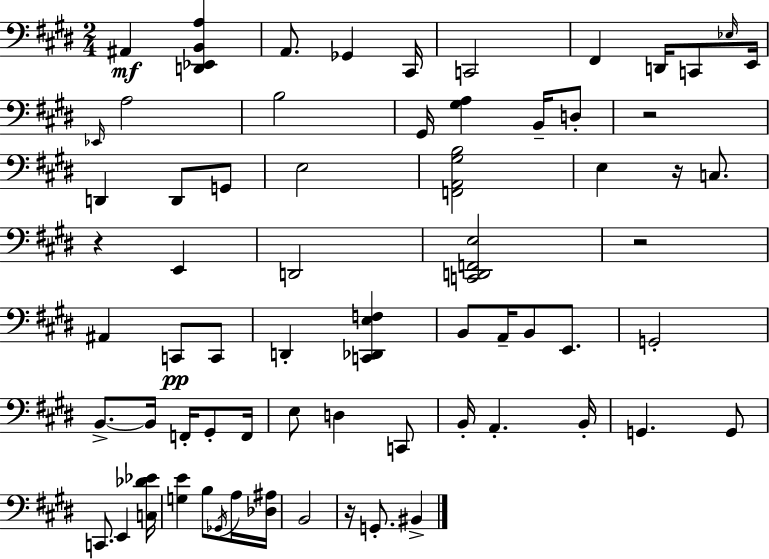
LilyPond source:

{
  \clef bass
  \numericTimeSignature
  \time 2/4
  \key e \major
  ais,4\mf <d, ees, b, a>4 | a,8. ges,4 cis,16 | c,2 | fis,4 d,16 c,8 \grace { ees16 } e,16 | \break \grace { ees,16 } a2 | b2 | gis,16 <gis a>4 b,16-- d8-. | r2 | \break d,4 d,8 g,8 | e2 | <f, a, gis b>2 | e4 r16 c8. | \break r4 e,4 | d,2 | <c, d, f, e>2 | r2 | \break ais,4 c,8\pp c,8 | d,4-. <c, des, e f>4 | b,8 a,16-- b,8 e,8. | g,2-. | \break b,8.->~ b,16 f,16-. gis,8-. f,16 | e8 d4 c,8 | b,16-. a,4.-. b,16-. | g,4. g,8 | \break c,8. e,4 <c des' ees'>16 | <g e'>4 b8 \acciaccatura { ges,16 } a16 <des ais>16 | b,2 | r16 g,8.-. bis,4-> | \break \bar "|."
}